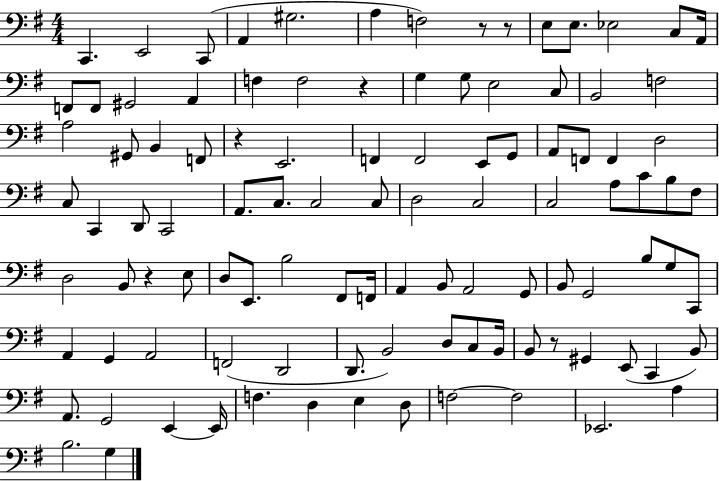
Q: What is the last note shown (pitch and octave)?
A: G3